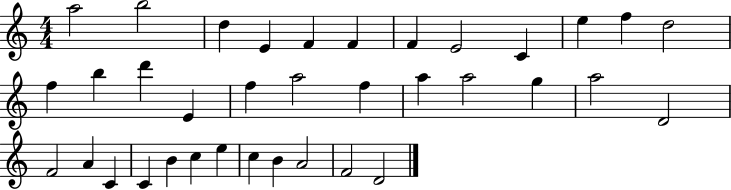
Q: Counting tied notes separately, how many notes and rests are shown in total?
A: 36